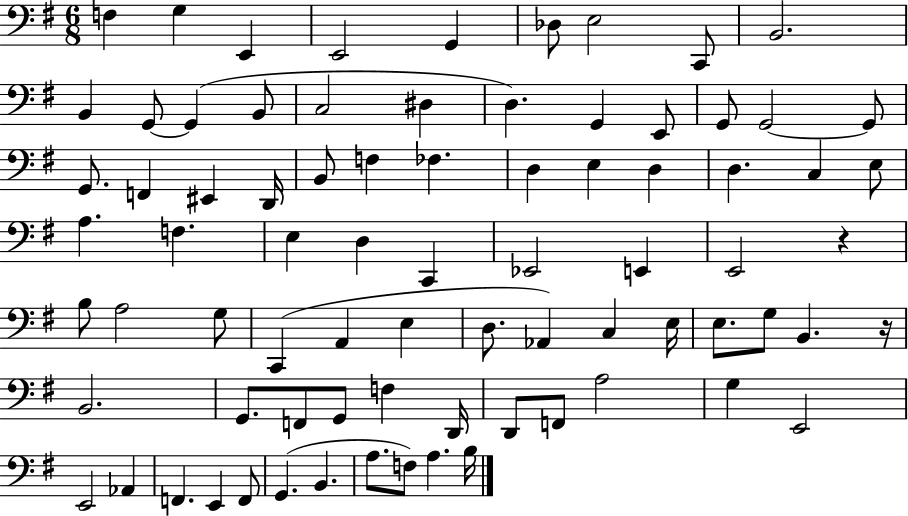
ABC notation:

X:1
T:
M:6/8
L:1/8
K:G clef=bass
=F,2 G,2 E,,2 | E,,4 G,,2 | _D, E,4 C,, | B,,6 |
B,,2 G,,- (G,,2 B,, | C,4 ^D,2 | D,3) G,,2 E,, | G,, G,,4- G,, |
G,,3/2 =F,,2 ^E,,2 D,,/2 | B,, =F,2 _F,3 | D,2 E,2 D,2 | D,3 C,2 E, |
A,3 =F,3 | E,2 D,2 C,,2 | _E,,4 =E,,2 | E,,4 z2 |
B, A,4 G, | (C,,2 A,,2 E,2 | D,3/2 _A,,2) C,2 E,/2 | E,3/2 G, B,,3 z/2 |
B,,6 | G,,3/2 =F,, G,, =F,2 D,,/2 | D,, =F,, A,4 | G,2 E,,4 |
E,,4 _A,,2 | =F,,3 E,,2 =F,, | (G,,3 B,,3 | A,3/2 =F,) A,3 B,/2 |]